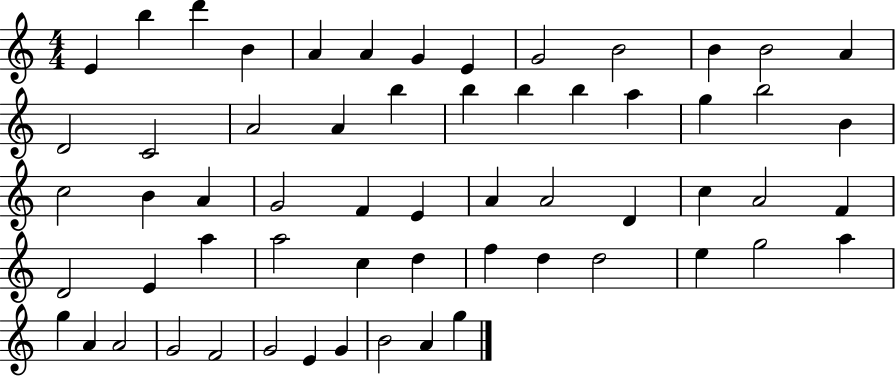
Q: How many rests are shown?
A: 0